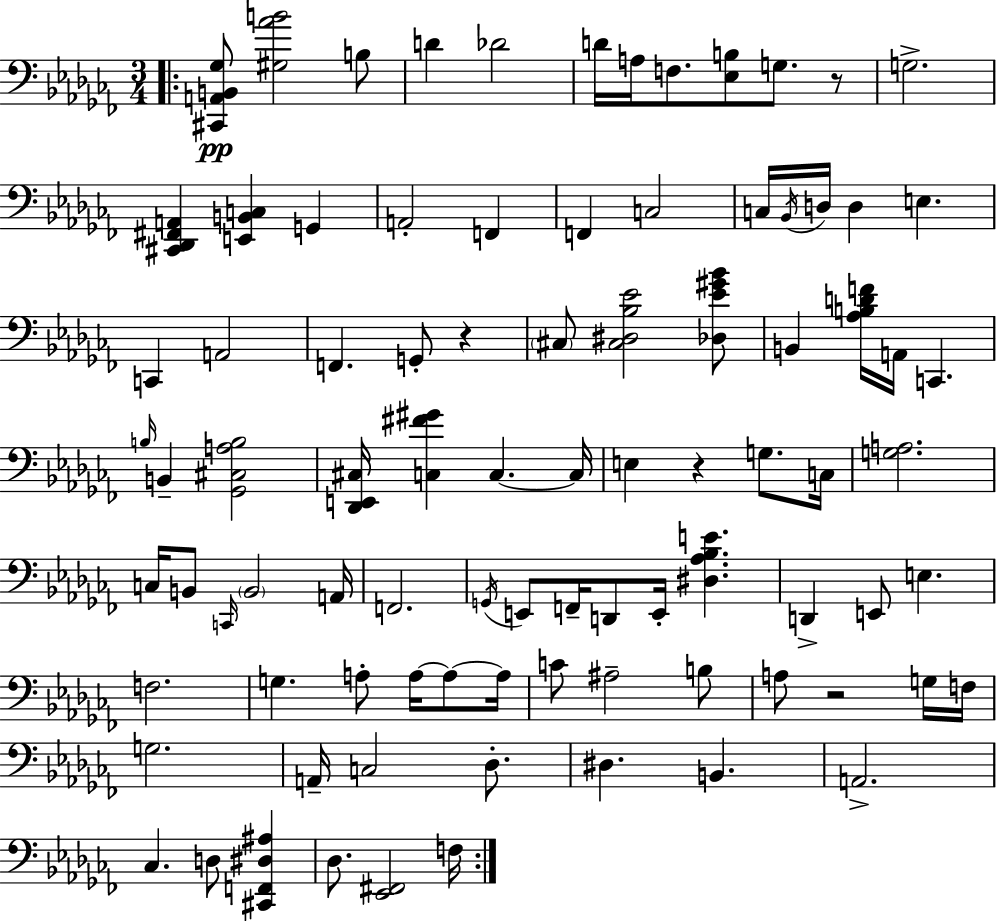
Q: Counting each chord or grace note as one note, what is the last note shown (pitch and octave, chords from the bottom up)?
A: F3